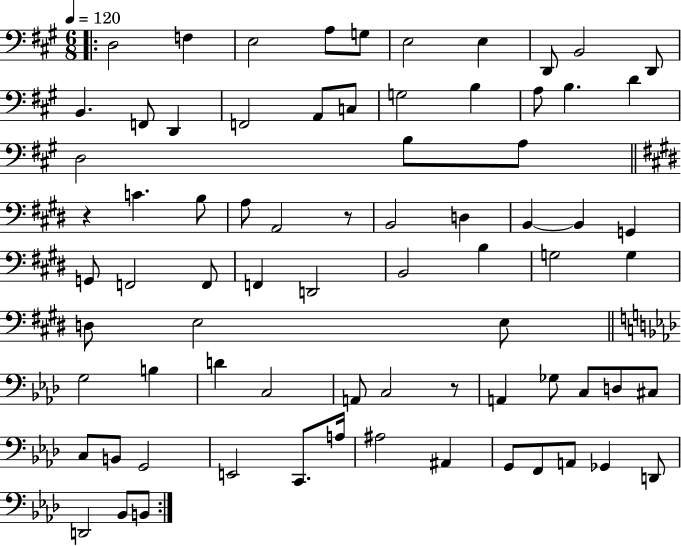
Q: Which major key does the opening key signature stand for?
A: A major